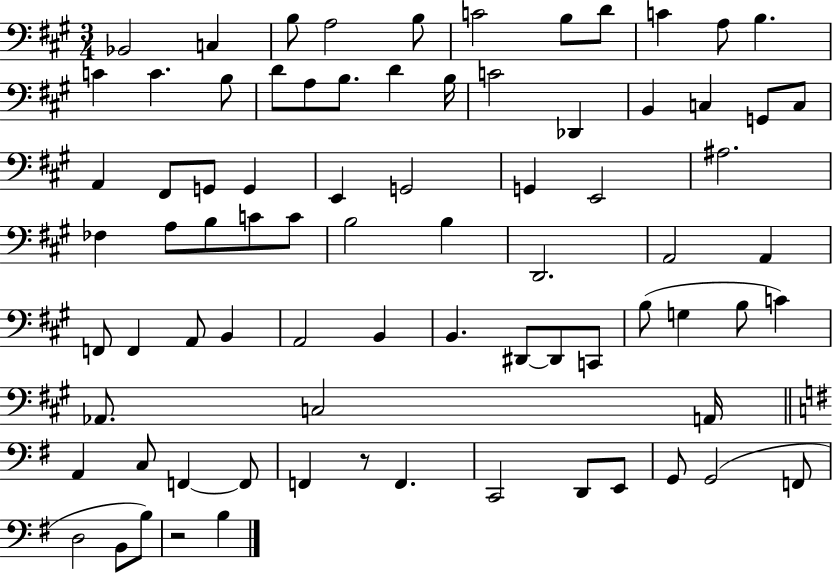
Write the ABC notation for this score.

X:1
T:
M:3/4
L:1/8
K:A clef=bass
_B,,4 =C,2 | B, A,4 B, | =C4 B, D | =C2 A, B,3 |
=C2 =C3 B, | D A, B,3/2 D2 B,/2 | =C4 _D,,2 | B,,2 =C,2 =G,, =C, |
A,,2 F,, =G,, =G,,2 | E,,2 =G,,4 | =G,,2 E,,4 | ^A,6 |
_F,2 A, B, =C =C | B,4 B,2 | D,,6 | A,,4 A,,2 |
=F,, =F,,2 A,, B,,2 | A,,4 B,,2 | B,,3 ^D,,- ^D,, =C,, | (B, =G,2 B, =C2) |
_A,,3/2 =C,4 =A,,/2 ||
K:G clef=bass
A,,2 C, =F,,2- =F,, | =F,,2 z =F,,3 | C,,4 D,, E,, | G,, (G,,4 =F,, |
D,4 B,, B,) | z4 B,2 |]